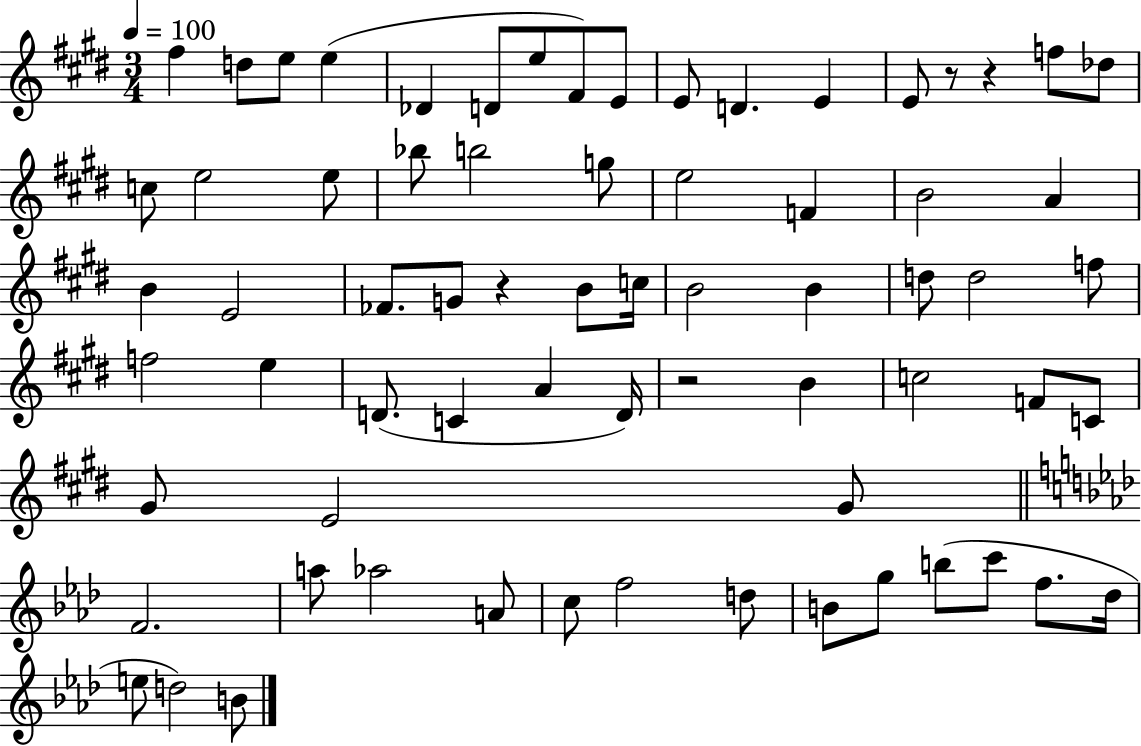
F#5/q D5/e E5/e E5/q Db4/q D4/e E5/e F#4/e E4/e E4/e D4/q. E4/q E4/e R/e R/q F5/e Db5/e C5/e E5/h E5/e Bb5/e B5/h G5/e E5/h F4/q B4/h A4/q B4/q E4/h Fb4/e. G4/e R/q B4/e C5/s B4/h B4/q D5/e D5/h F5/e F5/h E5/q D4/e. C4/q A4/q D4/s R/h B4/q C5/h F4/e C4/e G#4/e E4/h G#4/e F4/h. A5/e Ab5/h A4/e C5/e F5/h D5/e B4/e G5/e B5/e C6/e F5/e. Db5/s E5/e D5/h B4/e